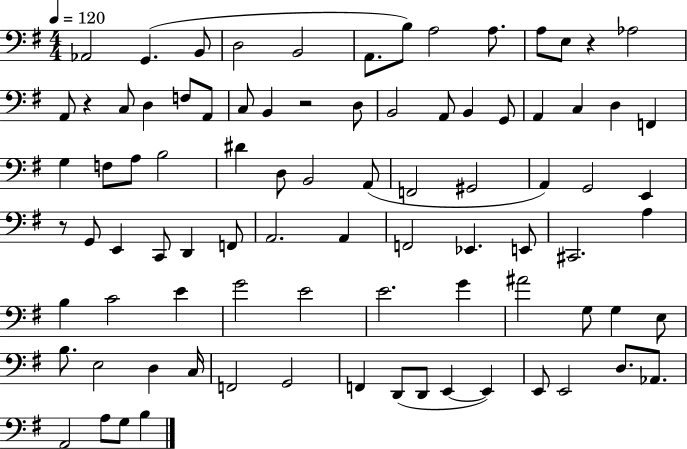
{
  \clef bass
  \numericTimeSignature
  \time 4/4
  \key g \major
  \tempo 4 = 120
  aes,2 g,4.( b,8 | d2 b,2 | a,8. b8) a2 a8. | a8 e8 r4 aes2 | \break a,8 r4 c8 d4 f8 a,8 | c8 b,4 r2 d8 | b,2 a,8 b,4 g,8 | a,4 c4 d4 f,4 | \break g4 f8 a8 b2 | dis'4 d8 b,2 a,8( | f,2 gis,2 | a,4) g,2 e,4 | \break r8 g,8 e,4 c,8 d,4 f,8 | a,2. a,4 | f,2 ees,4. e,8 | cis,2. a4 | \break b4 c'2 e'4 | g'2 e'2 | e'2. g'4 | ais'2 g8 g4 e8 | \break b8. e2 d4 c16 | f,2 g,2 | f,4 d,8( d,8 e,4~ e,4) | e,8 e,2 d8. aes,8. | \break a,2 a8 g8 b4 | \bar "|."
}